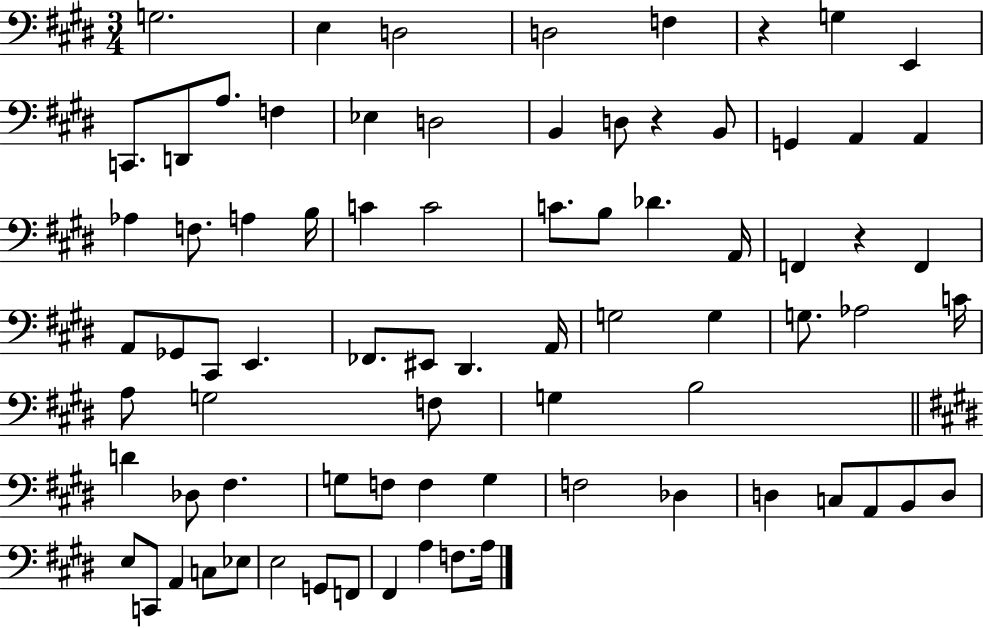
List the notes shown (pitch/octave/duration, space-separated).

G3/h. E3/q D3/h D3/h F3/q R/q G3/q E2/q C2/e. D2/e A3/e. F3/q Eb3/q D3/h B2/q D3/e R/q B2/e G2/q A2/q A2/q Ab3/q F3/e. A3/q B3/s C4/q C4/h C4/e. B3/e Db4/q. A2/s F2/q R/q F2/q A2/e Gb2/e C#2/e E2/q. Fb2/e. E#2/e D#2/q. A2/s G3/h G3/q G3/e. Ab3/h C4/s A3/e G3/h F3/e G3/q B3/h D4/q Db3/e F#3/q. G3/e F3/e F3/q G3/q F3/h Db3/q D3/q C3/e A2/e B2/e D3/e E3/e C2/e A2/q C3/e Eb3/e E3/h G2/e F2/e F#2/q A3/q F3/e. A3/s